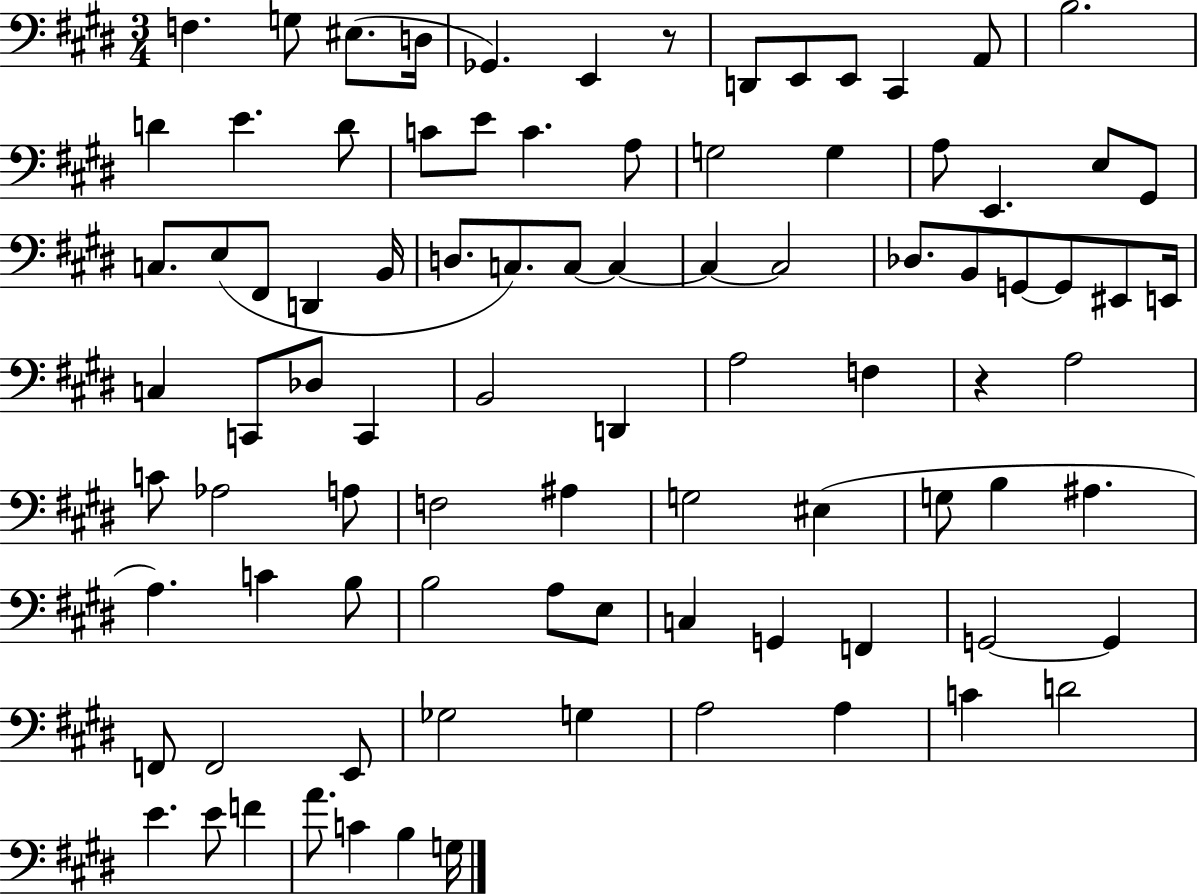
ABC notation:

X:1
T:
M:3/4
L:1/8
K:E clef=bass
=F,3 =G, (^E,3/2 =D,/2 | _G,,3) E,,2 z | =D,, E,, E,, C,,2 A,, | B,6 |
=D2 E3 =D | =C E =C3 A, | =G,4 =G,2 | A, E,,3 E, G,, |
=C,3/2 (E, F,, =D,,2 B,,/2 | =D,3/2 =C,3/2) =C,- =C,2- | =C,2- =C,4 | _D,3/2 B,, =G,,- =G,, ^E,, =E,,/2 |
=C,2 =C,, _D, =C,,2 | B,,4 =D,,2 | A,4 =F,2 | z2 A,4 |
=C _A,4 =A, | =F,4 ^A,2 | =G,4 (^E,2 | =G, B,2 ^A,3 |
A,3) =C2 B, | B,4 A, E, | =C,2 =G,,2 =F,,2 | =G,,4- =G,,2 |
=F,, =F,,4 E,, | _G,4 =G,2 | A,4 A,2 | =C2 =D4 |
E3 E =F2 | A3/2 =C2 B,2 =G,/2 |]